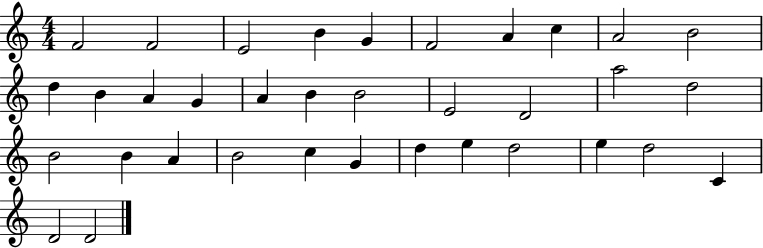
F4/h F4/h E4/h B4/q G4/q F4/h A4/q C5/q A4/h B4/h D5/q B4/q A4/q G4/q A4/q B4/q B4/h E4/h D4/h A5/h D5/h B4/h B4/q A4/q B4/h C5/q G4/q D5/q E5/q D5/h E5/q D5/h C4/q D4/h D4/h